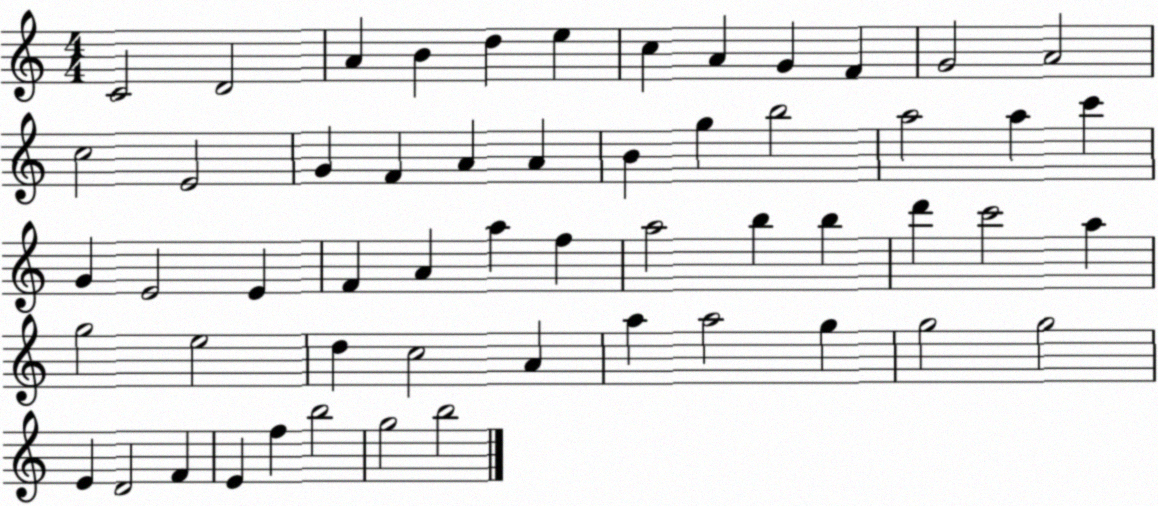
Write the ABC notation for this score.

X:1
T:
M:4/4
L:1/8
K:C
C4 D4 | A2 B2 d2 e2 | c2 A2 G2 F2 | G4 A4 |
c4 E4 | G2 F2 A2 A2 | B2 g2 b4 | a4 a2 c'2 |
G2 E4 E2 | F2 A2 a2 f2 | a4 b2 b2 | d'2 c'4 a2 |
g4 e4 | d2 c4 A2 | a2 a4 g2 | g4 g4 |
E2 D4 F2 | E2 f2 b4 | g4 b4 |]